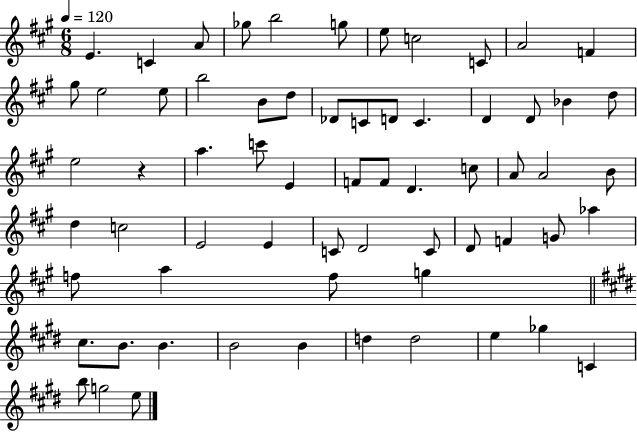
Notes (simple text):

E4/q. C4/q A4/e Gb5/e B5/h G5/e E5/e C5/h C4/e A4/h F4/q G#5/e E5/h E5/e B5/h B4/e D5/e Db4/e C4/e D4/e C4/q. D4/q D4/e Bb4/q D5/e E5/h R/q A5/q. C6/e E4/q F4/e F4/e D4/q. C5/e A4/e A4/h B4/e D5/q C5/h E4/h E4/q C4/e D4/h C4/e D4/e F4/q G4/e Ab5/q F5/e A5/q F5/e G5/q C#5/e. B4/e. B4/q. B4/h B4/q D5/q D5/h E5/q Gb5/q C4/q B5/e G5/h E5/e